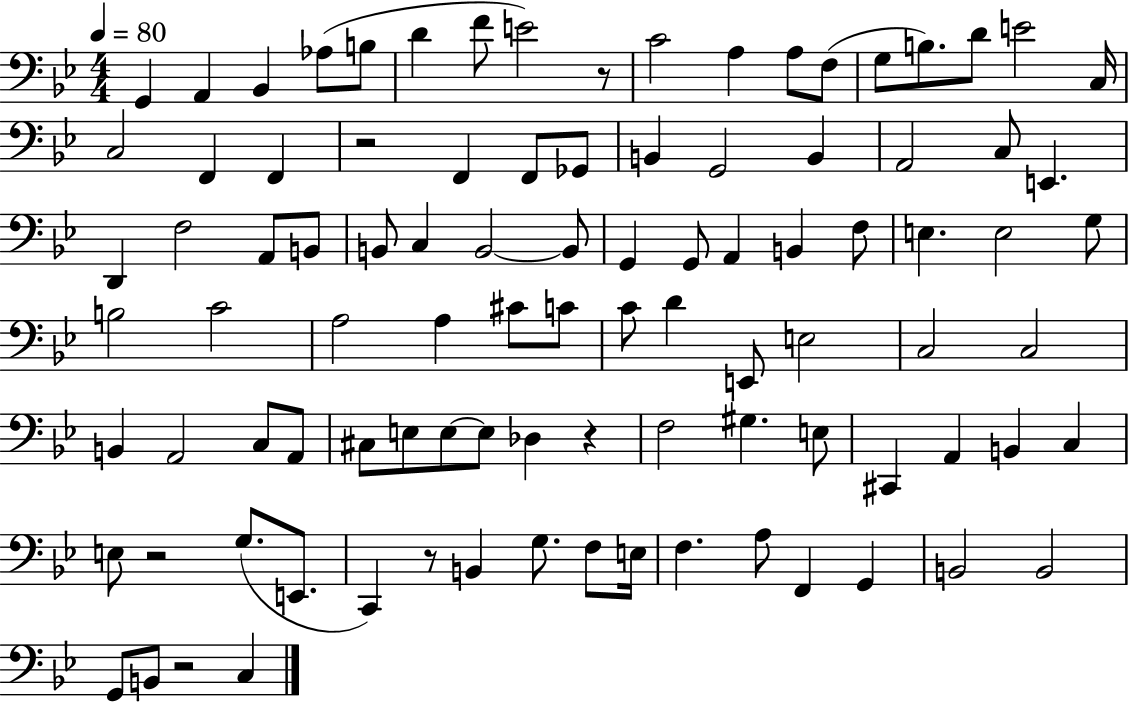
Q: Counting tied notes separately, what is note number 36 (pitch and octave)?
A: B2